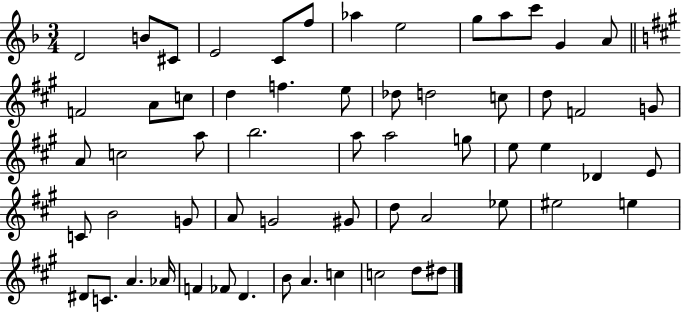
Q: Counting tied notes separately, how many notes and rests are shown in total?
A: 60